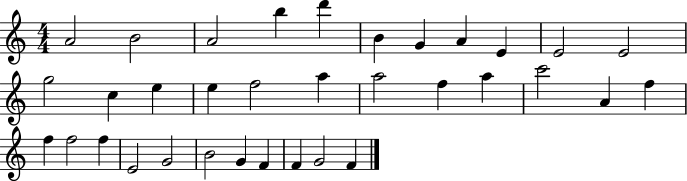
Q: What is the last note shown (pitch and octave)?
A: F4